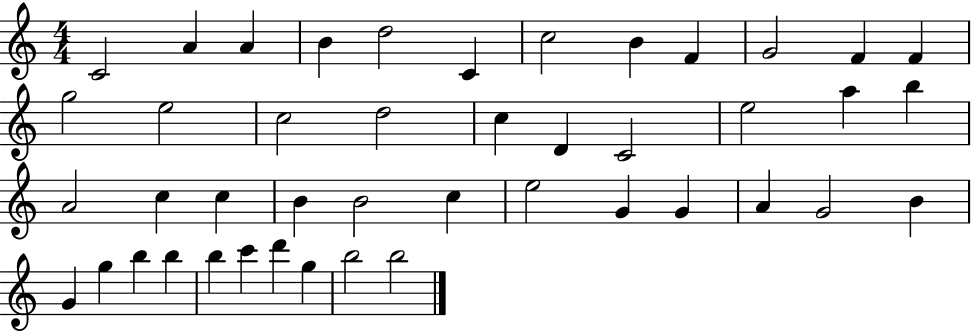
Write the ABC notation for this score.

X:1
T:
M:4/4
L:1/8
K:C
C4 A2 A2 | B2 d4 C2 | c4 B2 F2 | G4 F2 F2 |
g4 e4 | c4 d4 | c2 D2 C4 | e4 a2 b2 |
A4 c2 c2 | B2 B4 c2 | e4 G2 G2 | A2 G4 B2 |
G2 g2 b2 b2 | b2 c'2 d'2 g2 | b4 b4 |]